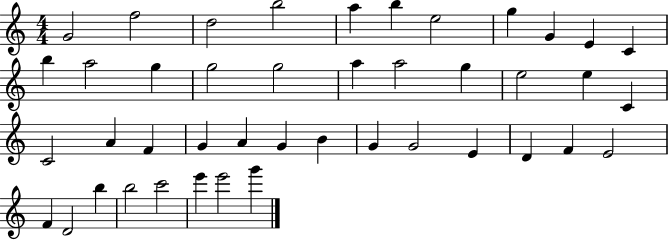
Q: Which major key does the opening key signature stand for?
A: C major